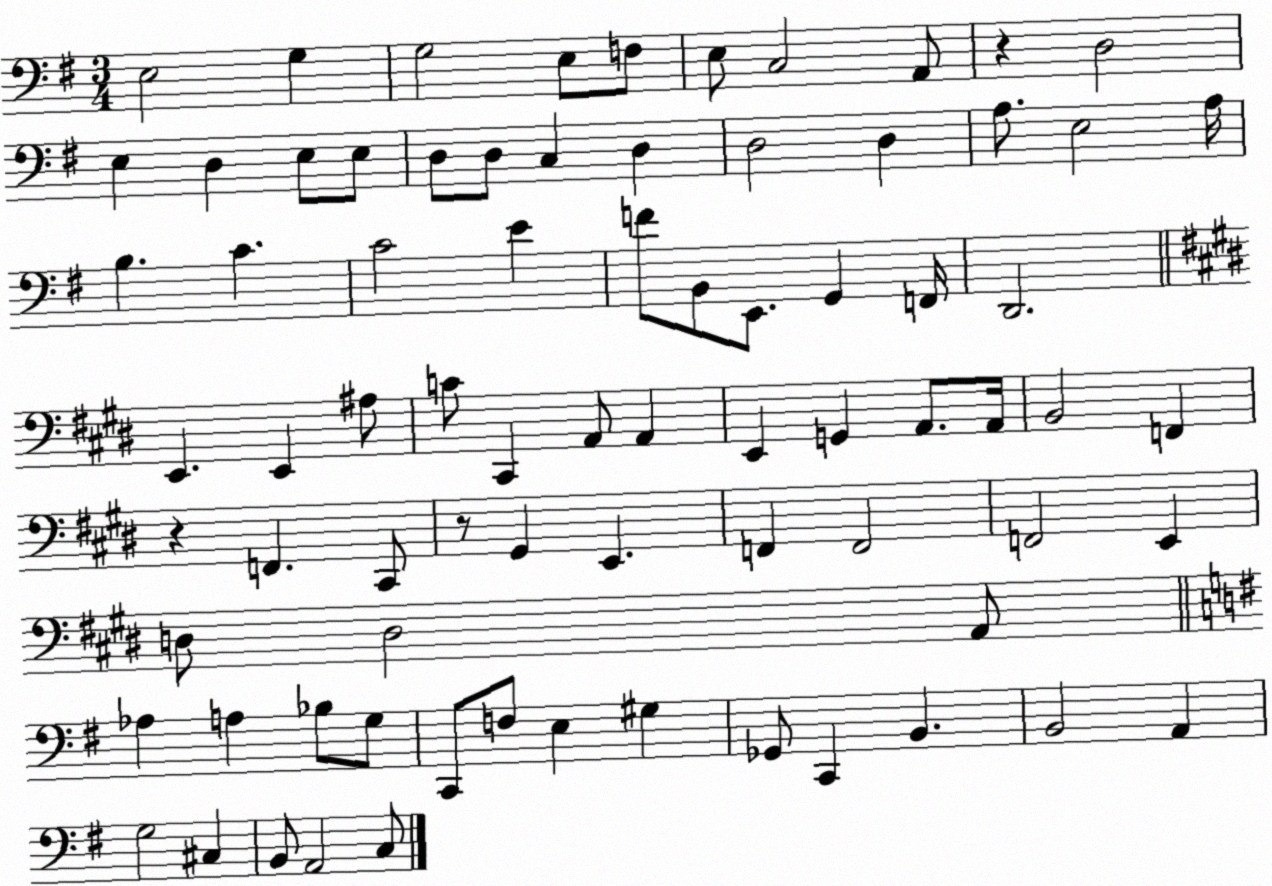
X:1
T:
M:3/4
L:1/8
K:G clef=bass
E,4 G,2 | G,4 E, =F, | E, C,4 A,, | z2 D,4 |
E,2 D,2 E, E, | D, D, C,2 D,2 | D,4 D,2 | A,3/2 E,4 A,/2 |
B,3 C3 | C4 E2 | =F B,, E,,3/2 G,,2 =F,,/2 | D,,6 ||
K:E clef=bass
E,,3 E,,2 ^A, | =C ^C,,2 A,, A,,2 | E,,2 =G,,2 A,,3/2 A,,/2 | B,,4 =F,,2 |
z2 =F,,3 C,, | z G,,2 E,,3 | =F,,2 =F,,4 | =F,,4 E,,2 |
=D, =D,4 A,, ||
K:Em clef=bass
_A,2 =A,2 _B, G, | C,, =F, E,2 ^G,2 | _G,, C,,2 B,,3 | B,,4 A,,2 |
G,4 ^C,2 | B,, A,,4 C, |]